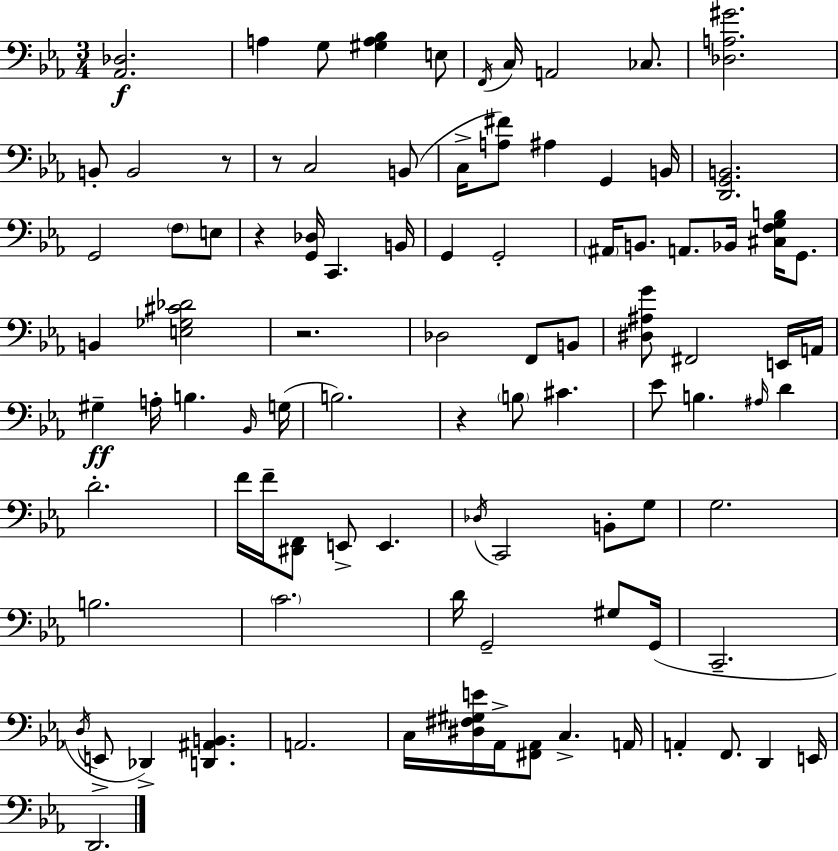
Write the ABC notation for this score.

X:1
T:
M:3/4
L:1/8
K:Eb clef=bass
!f![A,,_D,]6 | =A,2 G, [^G,=A,B,]2 =E, | {/F,,/2} C,/2 =A,,4 _C,3/2 | [_D,=A,^G]6 |
.=B,, =B,,4 z | z C,4 (=B,, | !accent!C,/2 [=A,^F]) ^A,2 G,,2 =B,,/2 | [D,,G,,=B,,]6 |
G,,4 F, =E, | z2 [G,,_D,]/2 C,,3 =B,,/2 | G,,2 .G,,4 | ^A,,/2 =B,,3/2 =A,,3/2 _B,,/2 [^C,F,G,=B,]/2 G,,3/2 |
=B,,2 [=E,_G,^C_D]4 | z6 | _D,4 F,, =B,, | [^D,^A,G] ^F,,4 =E,,/2 =A,,/2 |
!ff!!tenuto!^G,2 .=A,/2 =B,3 {_B,,/2} (=G,/2 | =B,6) | z2 =B, ^C3 | E =B,3 {^A,/2} D2 |
.D6 | F/2 !tenuto!F/2 [^D,,F,,] !accent!=E,, =E,,3 | {/_D,/2} C,,4 .=B,, G, | G,6 |
=B,6 | C6 | D/2 !tenuto!G,,4 ^G, (=G,,/2 | !tenuto!C,,6 |
{/D,/2} !accent!=E,, !accent!_D,,2) [=D,,^A,,=B,,]3 | =A,,6 | C,/2 [^D,^F,^G,=E]/2 !accent!A,,/2 [^F,,A,,] !accent!C,3 =A,,/2 | .=A,,2 F,,3/2 D,,2 =E,,/2 |
D,,6 |]